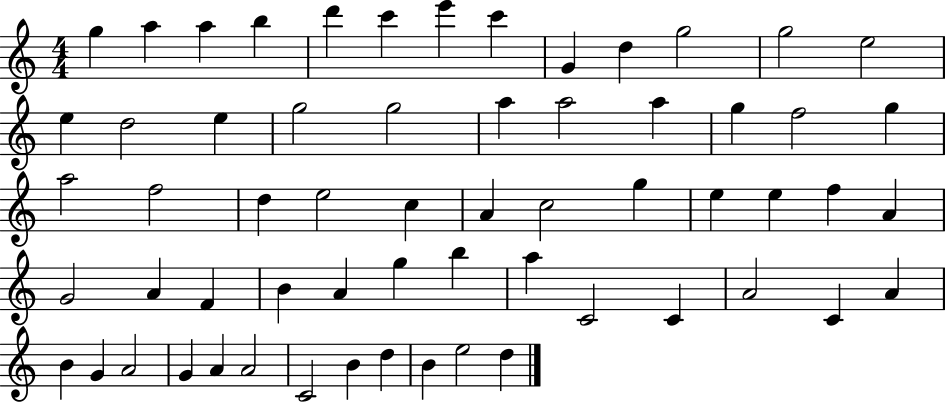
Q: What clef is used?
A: treble